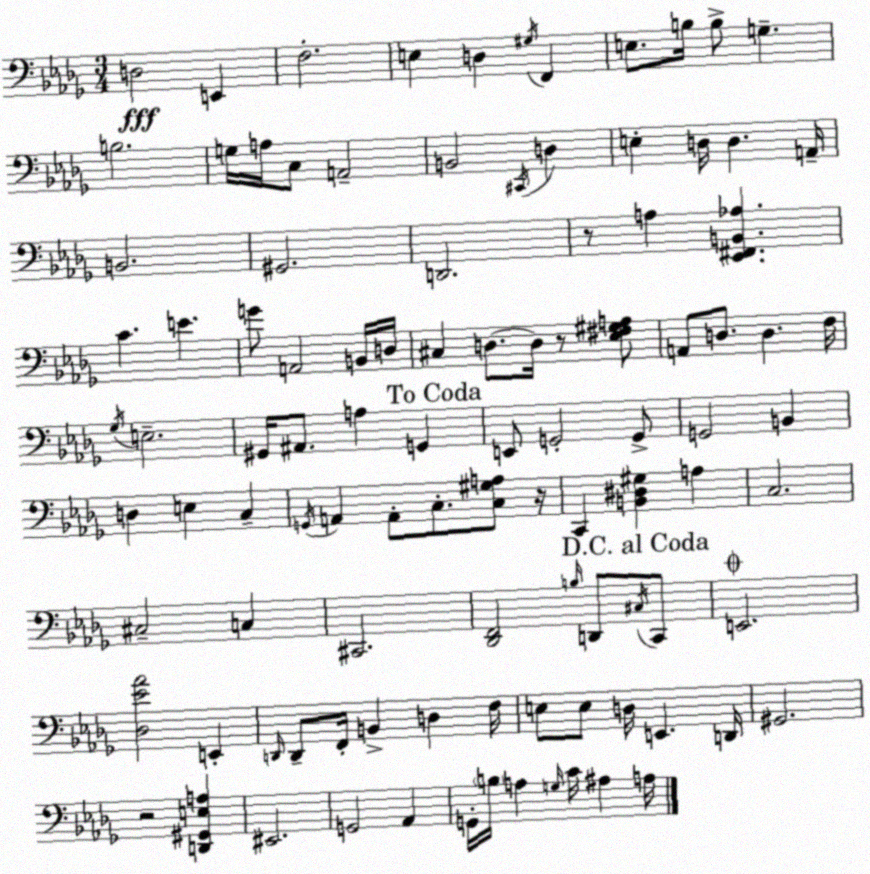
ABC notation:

X:1
T:
M:3/4
L:1/8
K:Bbm clef=bass
!fff!=D,4 =E,,2 | .F,6 | =E,2 =D,2 {/^G,/2} F,,2 | =E,3/2 =B,/2 !accent!=B, !tenuto!=G,3 |
=B,6 | =G,/2 =A,/2 C, !tenuto!=A,,4 | =B,,4 {/^C,,/2} =D,2 | .=E,2 =D,/2 =D,3 !tenuto!=A,,/2 |
=B,,6 | ^G,,6 | =D,,6 | z =A,2 [E,,^F,,=B,,_A,]3 |
C3 =E3 | =G =A,,4 =B,,/2 =D,/2 | ^C,2 =D,3/2- =D,/2 z [E,^F,^G,=A,] | =A,, =D,3/2 =D,3 F,/2 |
{/G,/2} !tenuto!=E,6 | ^G,,/2 ^A,,3/2 =A,2 =G,,2 "^To Coda"| =E,, .=G,,4 !accent!=G,, | =G,,4 =B,,2 |
=D,2 =E,2 !tenuto!C,2 | {/=G,,/2} =A,,2 .=A,, .C,3/2 [C,^G,=A,] z/2 | C,,2 [=B,,^D,^G,]2 =A,2 | C,6 |
!tenuto!^C,4 =C,2 | ^C,,6 | [D,,F,,]4 {=B,/2} =D,, {/^C,/2} =C,, "^D.C. al Coda"| !coda!=E,,6 |
[D,EA]4 .=E,,2 | {=D,,/2} !tenuto!=D,, .F,,/2 !accent!=B,,2 =D,2 F,/2 | =E, =E, =D,/2 =E,,3 =D,,/2 | ^G,,6 |
z4 [=D,,^G,,=E,=A,]2 | ^E,,6 | =G,,4 A,,2 | .=G,,/2 =B,/2 =A,2 {=G,/2} C/2 ^A,2 =A,/2 |]